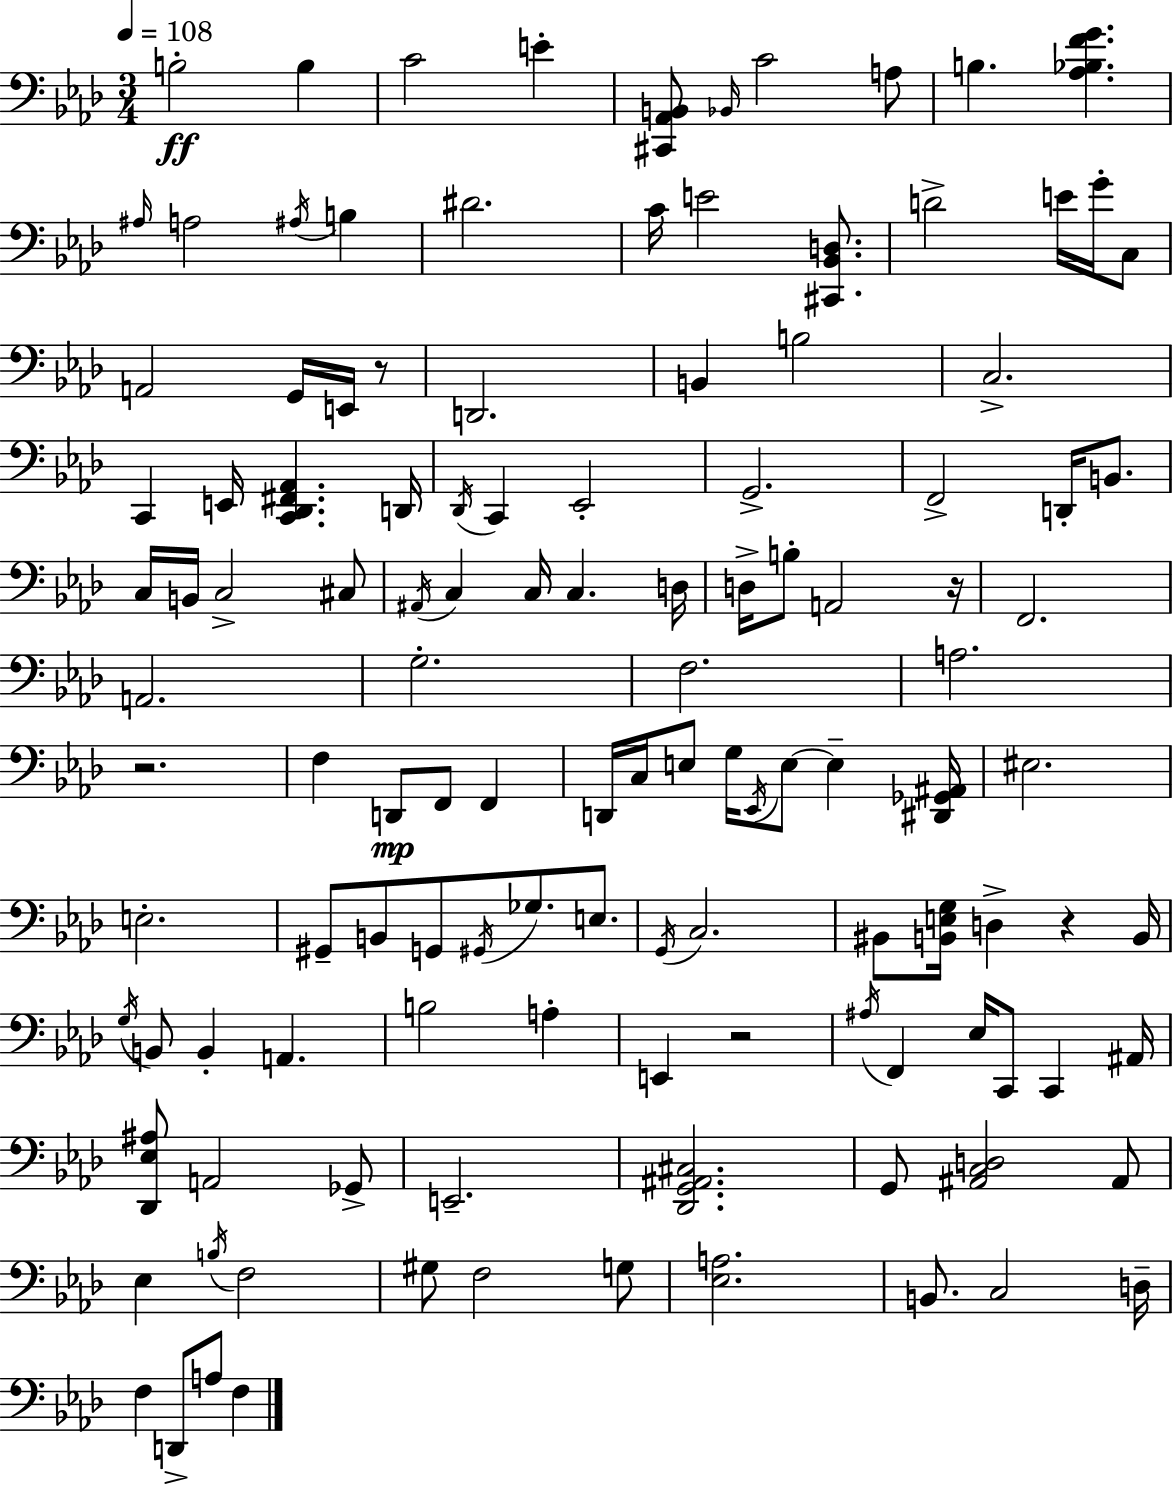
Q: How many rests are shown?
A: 5